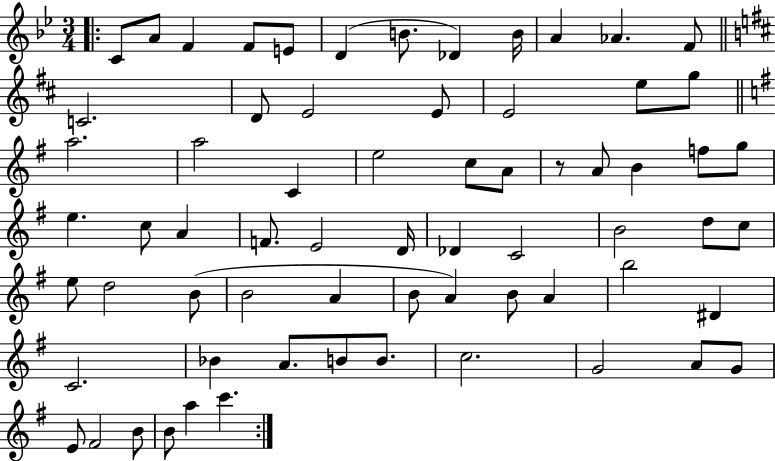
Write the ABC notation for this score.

X:1
T:
M:3/4
L:1/8
K:Bb
|: C A F2 F =E | (D2 =B3/2 _D2) =B/2 | A2 _A3 F ||
K:D
=C6 | D E4 E | E4 e g ||
K:G
a6 | a4 C2 | e4 c A | z A B2 =f g |
e3 c A2 | =F3/2 E4 D/2 | _D2 C4 | B4 d c |
e d4 (B | B4 A2 | B A2) B A2 | b4 ^D2 |
C6 | _B2 A3/2 =B =B3/2 | c6 | G4 A G |
E F4 B | B a2 c'3 :|